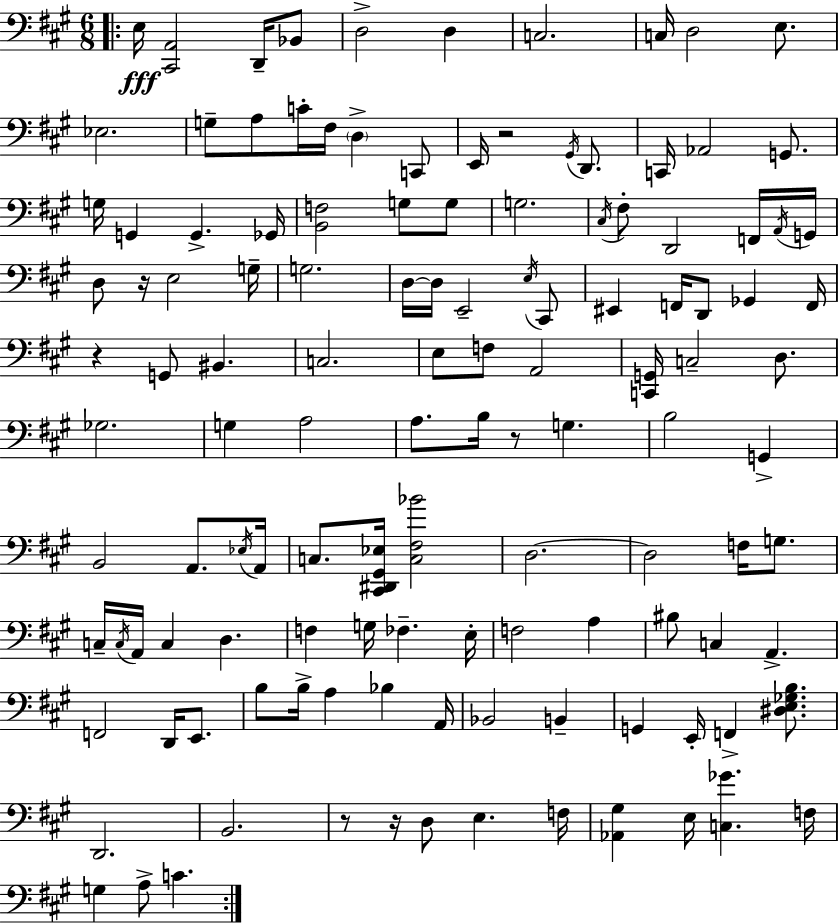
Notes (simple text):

E3/s [C#2,A2]/h D2/s Bb2/e D3/h D3/q C3/h. C3/s D3/h E3/e. Eb3/h. G3/e A3/e C4/s F#3/s D3/q C2/e E2/s R/h {G#2/s} D2/e. C2/s Ab2/h G2/e. G3/s G2/q G2/q. Gb2/s [B2,F3]/h G3/e G3/e G3/h. {C#3/s} F#3/e D2/h F2/s {A2/s} G2/s D3/e R/s E3/h G3/s G3/h. D3/s D3/s E2/h {E3/s} C#2/e E#2/q F2/s D2/e Gb2/q F2/s R/q G2/e B#2/q. C3/h. E3/e F3/e A2/h [C2,G2]/s C3/h D3/e. Gb3/h. G3/q A3/h A3/e. B3/s R/e G3/q. B3/h G2/q B2/h A2/e. {Eb3/s} A2/s C3/e. [C#2,D#2,G#2,Eb3]/s [C3,F#3,Bb4]/h D3/h. D3/h F3/s G3/e. C3/s {C3/s} A2/s C3/q D3/q. F3/q G3/s Fb3/q. E3/s F3/h A3/q B#3/e C3/q A2/q. F2/h D2/s E2/e. B3/e B3/s A3/q Bb3/q A2/s Bb2/h B2/q G2/q E2/s F2/q [D#3,E3,Gb3,B3]/e. D2/h. B2/h. R/e R/s D3/e E3/q. F3/s [Ab2,G#3]/q E3/s [C3,Gb4]/q. F3/s G3/q A3/e C4/q.